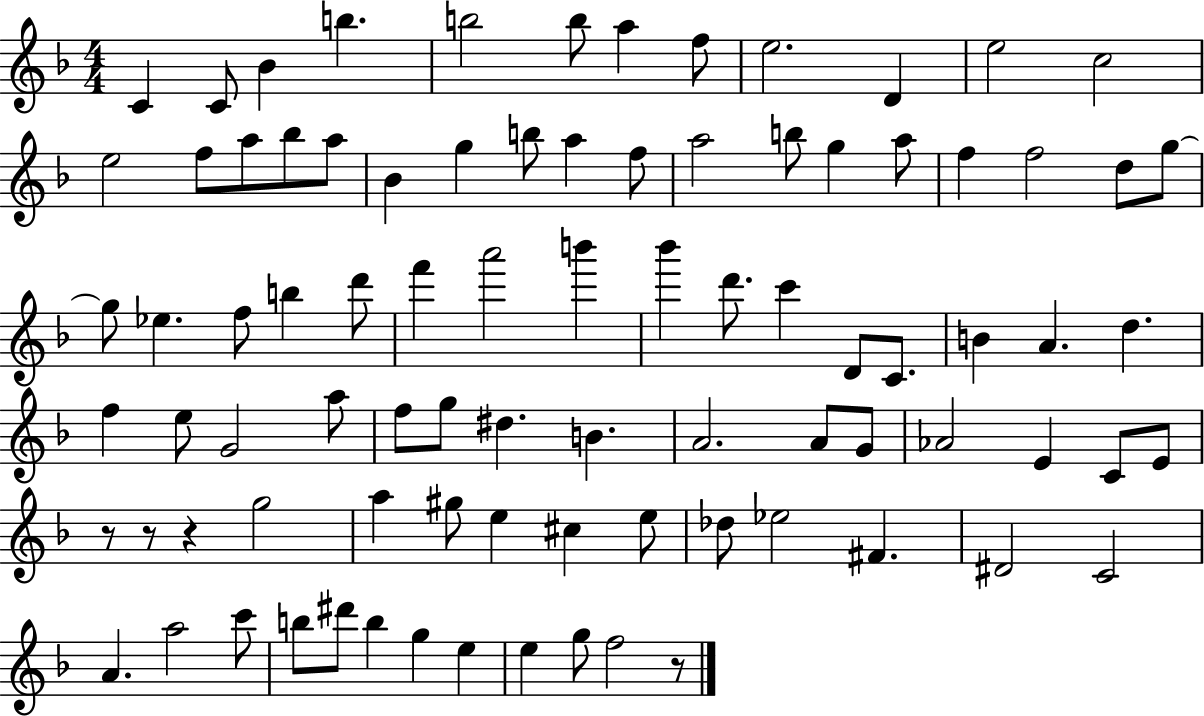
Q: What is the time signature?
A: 4/4